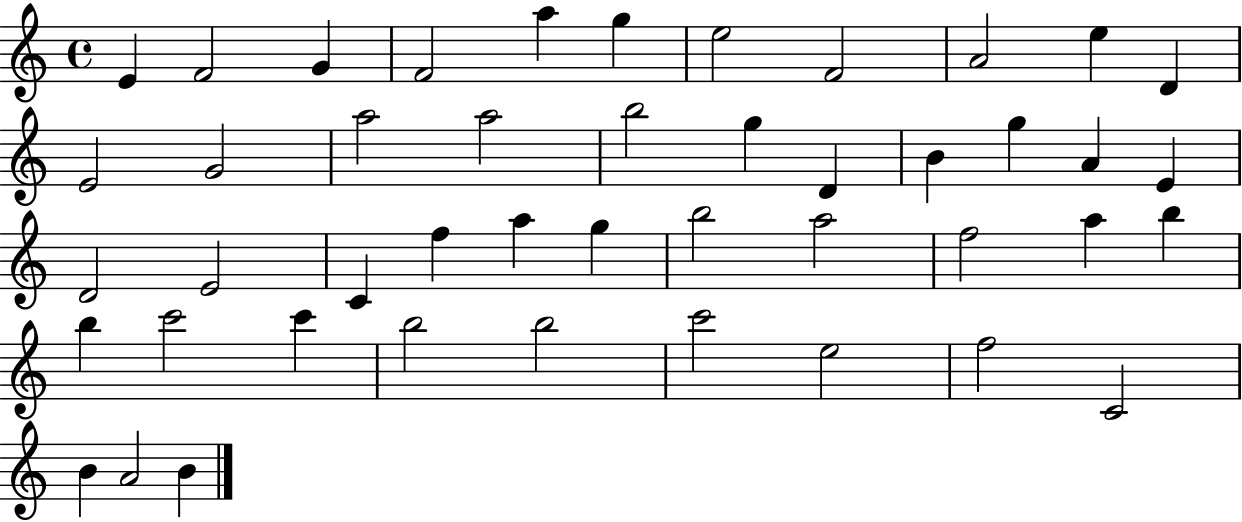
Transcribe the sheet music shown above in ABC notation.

X:1
T:
M:C
L:1/8
K:C
E2 F4 G2 | F4 a2 g2 | e4 F4 | A4 e2 D2 |
E4 G4 | a4 a4 | b4 g2 D2 | B2 g2 A2 E2 |
D4 E4 | C2 f2 a2 g2 | b4 a4 | f4 a2 b2 |
b2 c'4 c'2 | b4 b4 | c'4 e4 | f4 C4 |
B2 A4 B2 |]